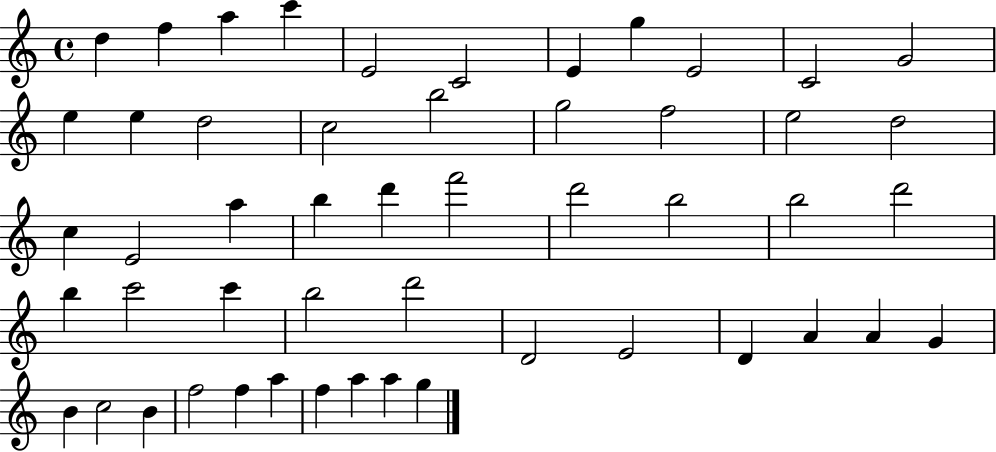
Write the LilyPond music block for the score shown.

{
  \clef treble
  \time 4/4
  \defaultTimeSignature
  \key c \major
  d''4 f''4 a''4 c'''4 | e'2 c'2 | e'4 g''4 e'2 | c'2 g'2 | \break e''4 e''4 d''2 | c''2 b''2 | g''2 f''2 | e''2 d''2 | \break c''4 e'2 a''4 | b''4 d'''4 f'''2 | d'''2 b''2 | b''2 d'''2 | \break b''4 c'''2 c'''4 | b''2 d'''2 | d'2 e'2 | d'4 a'4 a'4 g'4 | \break b'4 c''2 b'4 | f''2 f''4 a''4 | f''4 a''4 a''4 g''4 | \bar "|."
}